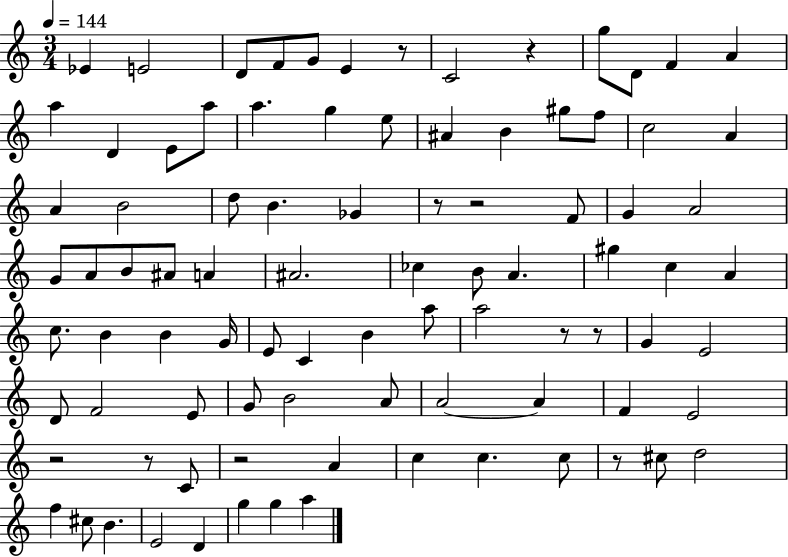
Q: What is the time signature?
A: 3/4